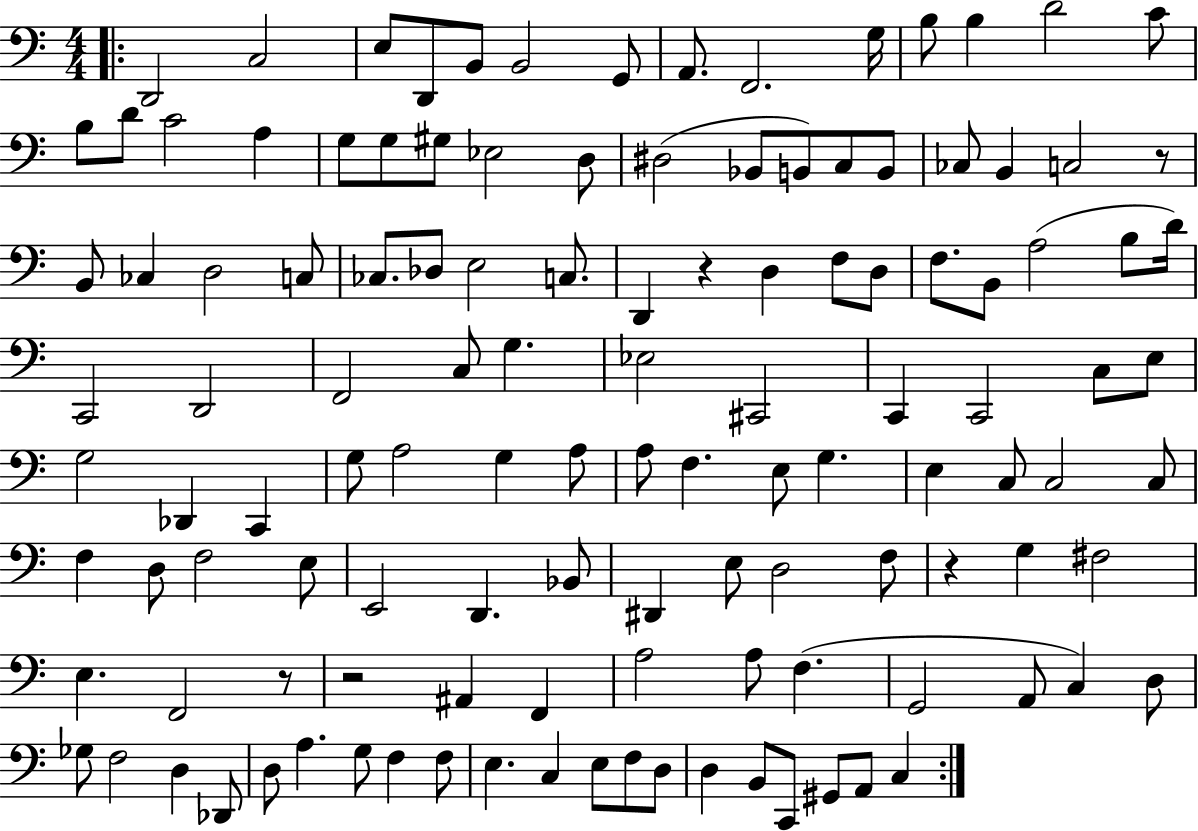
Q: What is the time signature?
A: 4/4